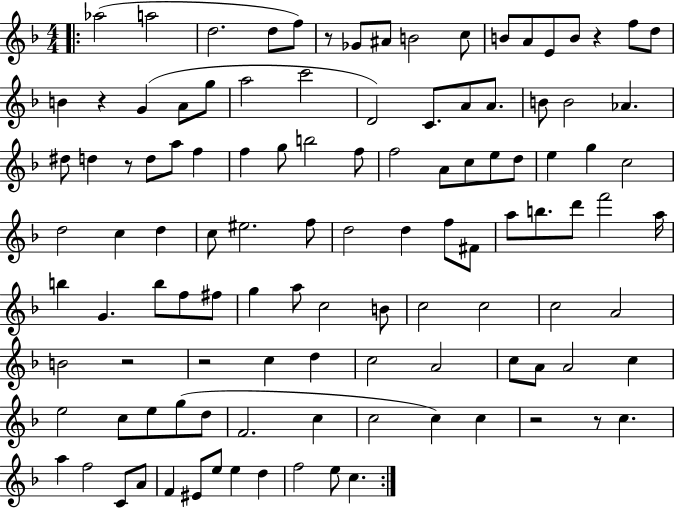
{
  \clef treble
  \numericTimeSignature
  \time 4/4
  \key f \major
  \repeat volta 2 { \bar ".|:" aes''2( a''2 | d''2. d''8 f''8) | r8 ges'8 ais'8 b'2 c''8 | b'8 a'8 e'8 b'8 r4 f''8 d''8 | \break b'4 r4 g'4( a'8 g''8 | a''2 c'''2 | d'2) c'8. a'8 a'8. | b'8 b'2 aes'4. | \break dis''8 d''4 r8 d''8 a''8 f''4 | f''4 g''8 b''2 f''8 | f''2 a'8 c''8 e''8 d''8 | e''4 g''4 c''2 | \break d''2 c''4 d''4 | c''8 eis''2. f''8 | d''2 d''4 f''8 fis'8 | a''8 b''8. d'''8 f'''2 a''16 | \break b''4 g'4. b''8 f''8 fis''8 | g''4 a''8 c''2 b'8 | c''2 c''2 | c''2 a'2 | \break b'2 r2 | r2 c''4 d''4 | c''2 a'2 | c''8 a'8 a'2 c''4 | \break e''2 c''8 e''8 g''8( d''8 | f'2. c''4 | c''2 c''4) c''4 | r2 r8 c''4. | \break a''4 f''2 c'8 a'8 | f'4 eis'8 e''8 e''4 d''4 | f''2 e''8 c''4. | }
}